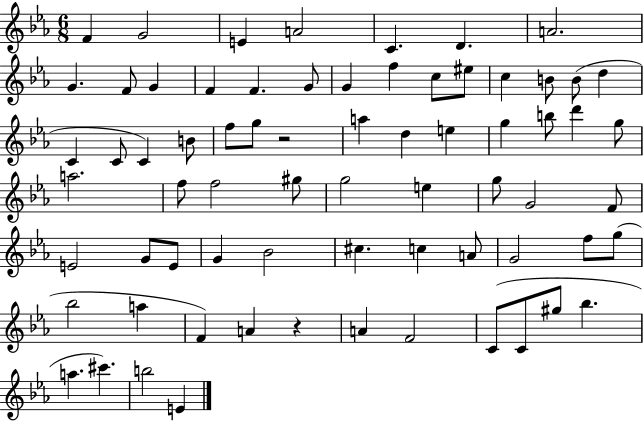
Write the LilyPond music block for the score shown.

{
  \clef treble
  \numericTimeSignature
  \time 6/8
  \key ees \major
  f'4 g'2 | e'4 a'2 | c'4. d'4. | a'2. | \break g'4. f'8 g'4 | f'4 f'4. g'8 | g'4 f''4 c''8 eis''8 | c''4 b'8 b'8( d''4 | \break c'4 c'8 c'4) b'8 | f''8 g''8 r2 | a''4 d''4 e''4 | g''4 b''8 d'''4 g''8 | \break a''2. | f''8 f''2 gis''8 | g''2 e''4 | g''8 g'2 f'8 | \break e'2 g'8 e'8 | g'4 bes'2 | cis''4. c''4 a'8 | g'2 f''8 g''8( | \break bes''2 a''4 | f'4) a'4 r4 | a'4 f'2 | c'8( c'8 gis''8 bes''4. | \break a''4. cis'''4.) | b''2 e'4 | \bar "|."
}